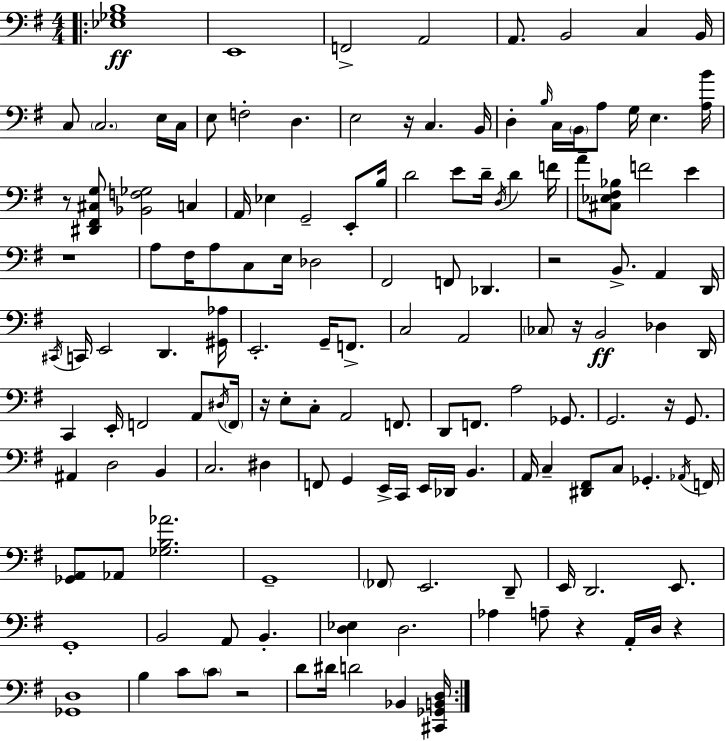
[Eb3,Gb3,B3]/w E2/w F2/h A2/h A2/e. B2/h C3/q B2/s C3/e C3/h. E3/s C3/s E3/e F3/h D3/q. E3/h R/s C3/q. B2/s D3/q {B3/s} C3/s B2/s A3/e G3/s E3/q. [A3,B4]/s R/e [D#2,F#2,C#3,G3]/e [Bb2,F3,Gb3]/h C3/q A2/s Eb3/q G2/h E2/e B3/s D4/h E4/e D4/s {D3/s} D4/q F4/s A4/e [C#3,Eb3,F#3,Bb3]/e F4/h E4/q R/w A3/e F#3/s A3/e C3/e E3/s Db3/h F#2/h F2/e Db2/q. R/h B2/e. A2/q D2/s {C#2/s} C2/s E2/h D2/q. [G#2,Ab3]/s E2/h. G2/s F2/e. C3/h A2/h Cb3/e R/s B2/h Db3/q D2/s C2/q E2/s F2/h A2/e {D#3/s} F2/s R/s E3/e C3/e A2/h F2/e. D2/e F2/e. A3/h Gb2/e. G2/h. R/s G2/e. A#2/q D3/h B2/q C3/h. D#3/q F2/e G2/q E2/s C2/s E2/s Db2/s B2/q. A2/s C3/q [D#2,F#2]/e C3/e Gb2/q. {Ab2/s} F2/s [Gb2,A2]/e Ab2/e [Gb3,B3,Ab4]/h. G2/w Fb2/e E2/h. D2/e E2/s D2/h. E2/e. G2/w B2/h A2/e B2/q. [D3,Eb3]/q D3/h. Ab3/q A3/e R/q A2/s D3/s R/q [Gb2,D3]/w B3/q C4/e C4/e R/h D4/e D#4/s D4/h Bb2/q [C#2,Gb2,B2,D3]/s